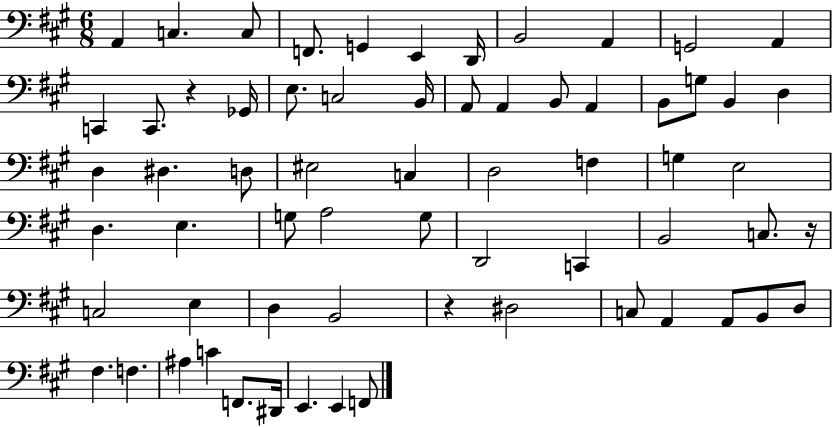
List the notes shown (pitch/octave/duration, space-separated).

A2/q C3/q. C3/e F2/e. G2/q E2/q D2/s B2/h A2/q G2/h A2/q C2/q C2/e. R/q Gb2/s E3/e. C3/h B2/s A2/e A2/q B2/e A2/q B2/e G3/e B2/q D3/q D3/q D#3/q. D3/e E#3/h C3/q D3/h F3/q G3/q E3/h D3/q. E3/q. G3/e A3/h G3/e D2/h C2/q B2/h C3/e. R/s C3/h E3/q D3/q B2/h R/q D#3/h C3/e A2/q A2/e B2/e D3/e F#3/q. F3/q. A#3/q C4/q F2/e. D#2/s E2/q. E2/q F2/e